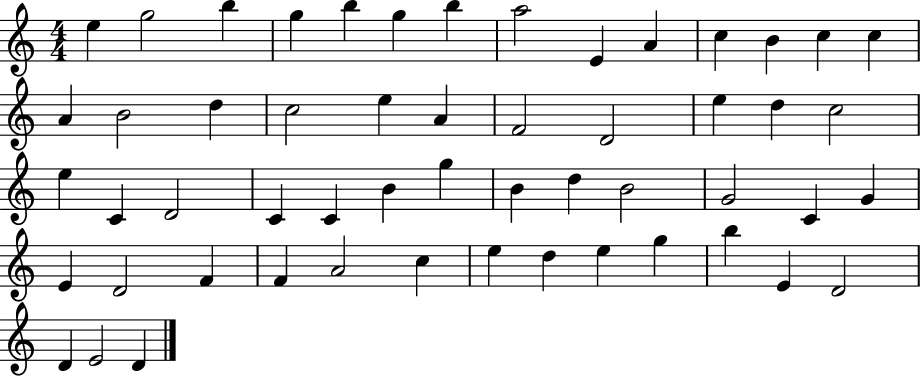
E5/q G5/h B5/q G5/q B5/q G5/q B5/q A5/h E4/q A4/q C5/q B4/q C5/q C5/q A4/q B4/h D5/q C5/h E5/q A4/q F4/h D4/h E5/q D5/q C5/h E5/q C4/q D4/h C4/q C4/q B4/q G5/q B4/q D5/q B4/h G4/h C4/q G4/q E4/q D4/h F4/q F4/q A4/h C5/q E5/q D5/q E5/q G5/q B5/q E4/q D4/h D4/q E4/h D4/q